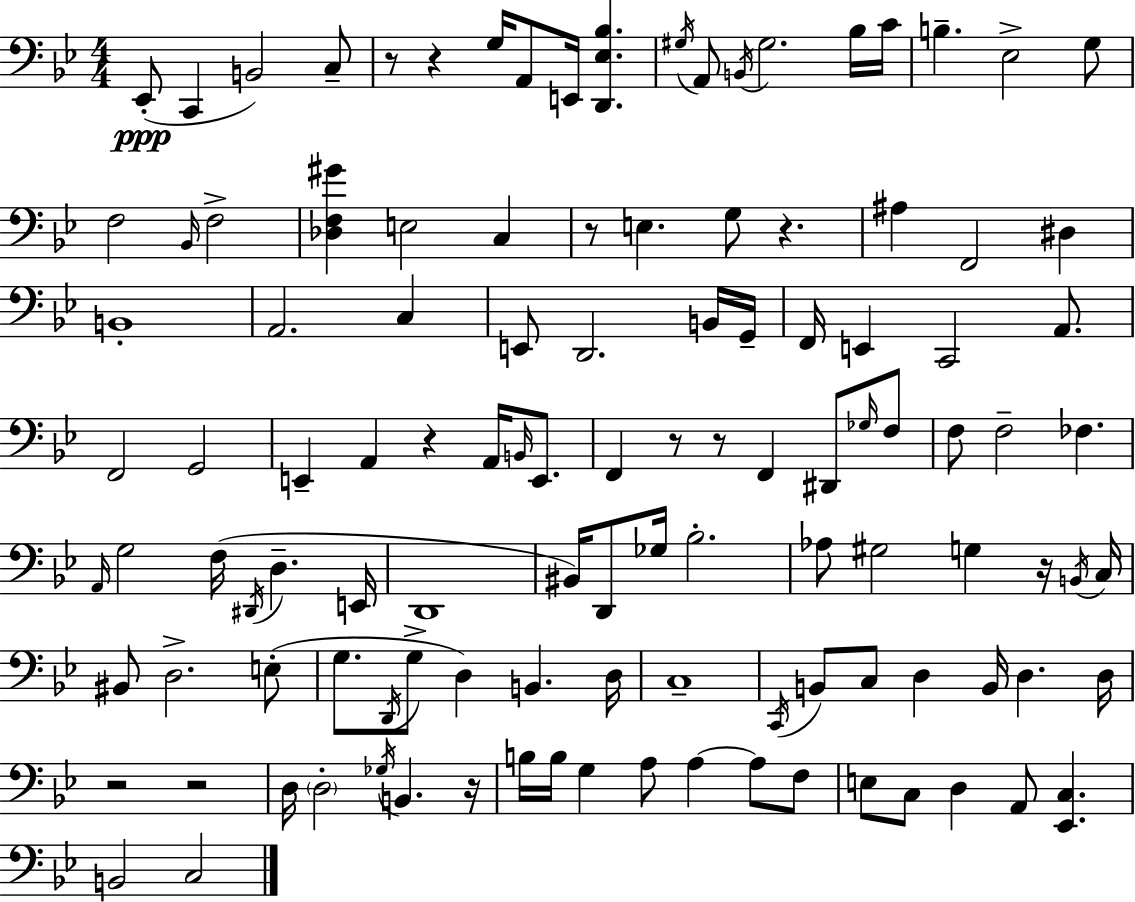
{
  \clef bass
  \numericTimeSignature
  \time 4/4
  \key bes \major
  ees,8-.(\ppp c,4 b,2) c8-- | r8 r4 g16 a,8 e,16 <d, ees bes>4. | \acciaccatura { gis16 } a,8 \acciaccatura { b,16 } gis2. bes16 c'16 | b4.-- ees2-> g8 | \break f2 \grace { bes,16 } f2-> | <des f gis'>4 e2 c4 | r8 e4. g8 r4. | ais4 f,2 dis4 | \break b,1-. | a,2. c4 | e,8 d,2. b,16 g,16-- | f,16 e,4 c,2 a,8. | \break f,2 g,2 | e,4-- a,4 r4 a,16 \grace { b,16 } e,8. | f,4 r8 r8 f,4 dis,8 \grace { ges16 } f8 | f8 f2-- fes4. | \break \grace { a,16 } g2 f16( \acciaccatura { dis,16 } d4.-- e,16 | d,1 | bis,16) d,8 ges16 bes2.-. | aes8 gis2 g4 r16 \acciaccatura { b,16 } c16 | \break bis,8 d2.-> e8-.( | g8. \acciaccatura { d,16 } g8-> d4) b,4. d16 | c1-- | \acciaccatura { c,16 } b,8 c8 d4 b,16 d4. d16 | \break r2 r2 | d16 \parenthesize d2-. \acciaccatura { ges16 } b,4. r16 | b16 b16 g4 a8 a4~ a8 f8 | e8 c8 d4 a,8 <ees, c>4. | \break b,2 c2 | \bar "|."
}